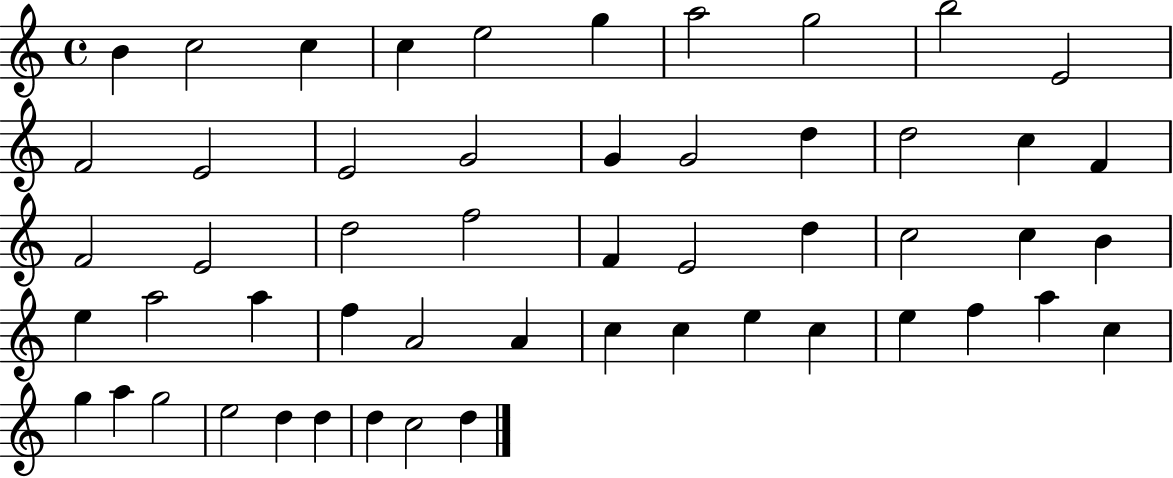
{
  \clef treble
  \time 4/4
  \defaultTimeSignature
  \key c \major
  b'4 c''2 c''4 | c''4 e''2 g''4 | a''2 g''2 | b''2 e'2 | \break f'2 e'2 | e'2 g'2 | g'4 g'2 d''4 | d''2 c''4 f'4 | \break f'2 e'2 | d''2 f''2 | f'4 e'2 d''4 | c''2 c''4 b'4 | \break e''4 a''2 a''4 | f''4 a'2 a'4 | c''4 c''4 e''4 c''4 | e''4 f''4 a''4 c''4 | \break g''4 a''4 g''2 | e''2 d''4 d''4 | d''4 c''2 d''4 | \bar "|."
}